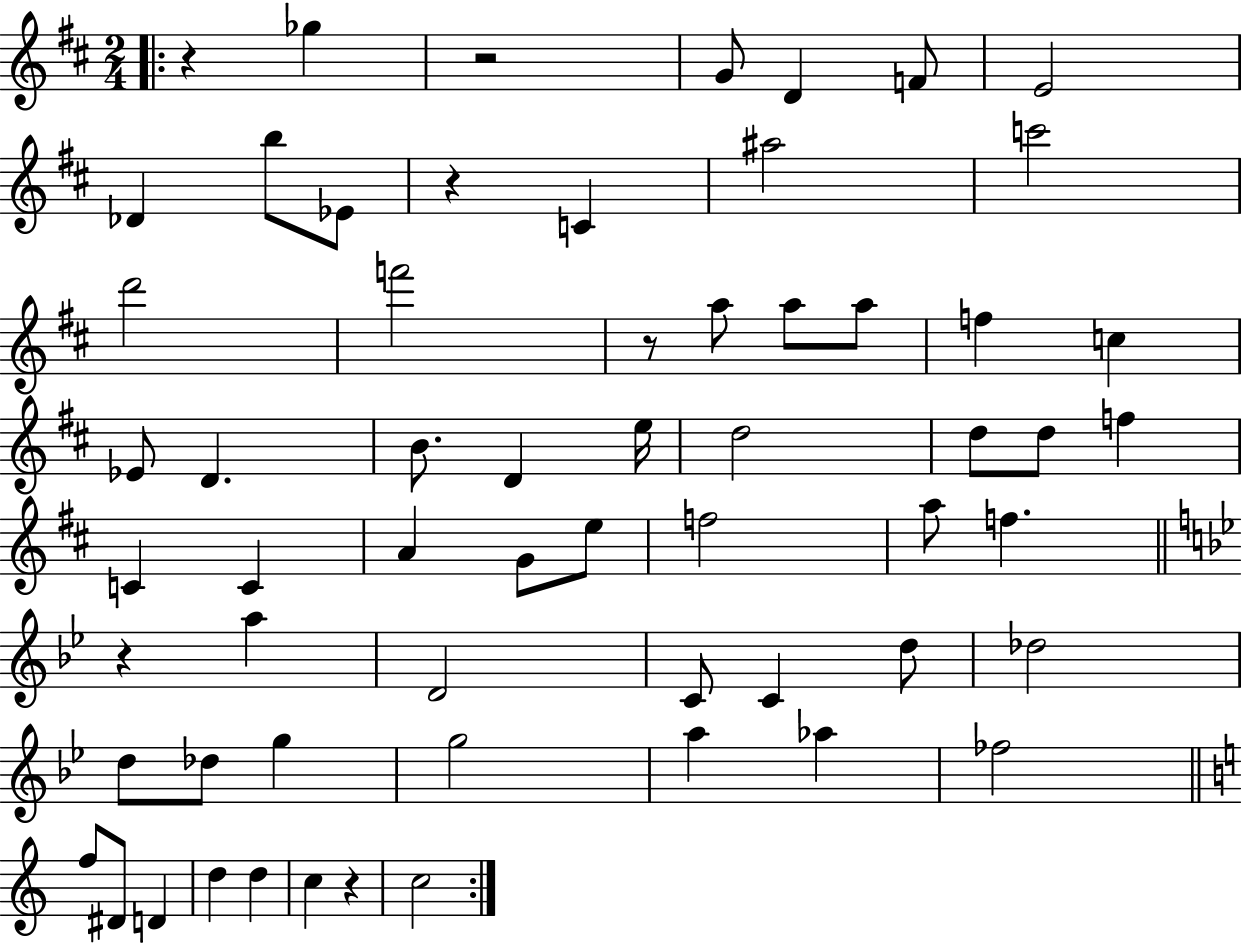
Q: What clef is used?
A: treble